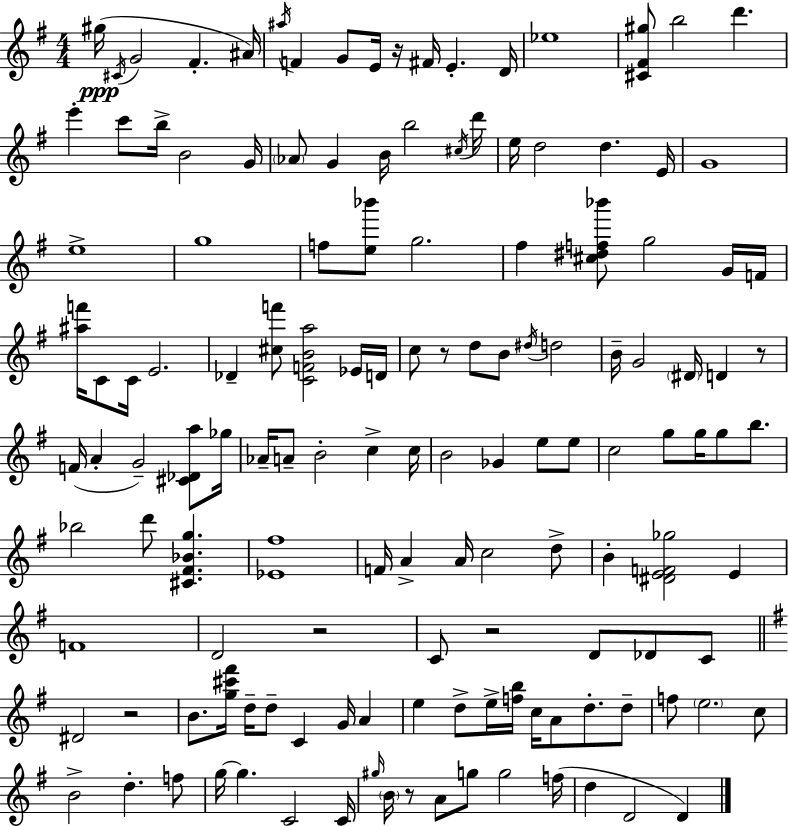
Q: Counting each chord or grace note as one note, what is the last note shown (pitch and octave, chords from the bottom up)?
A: D4